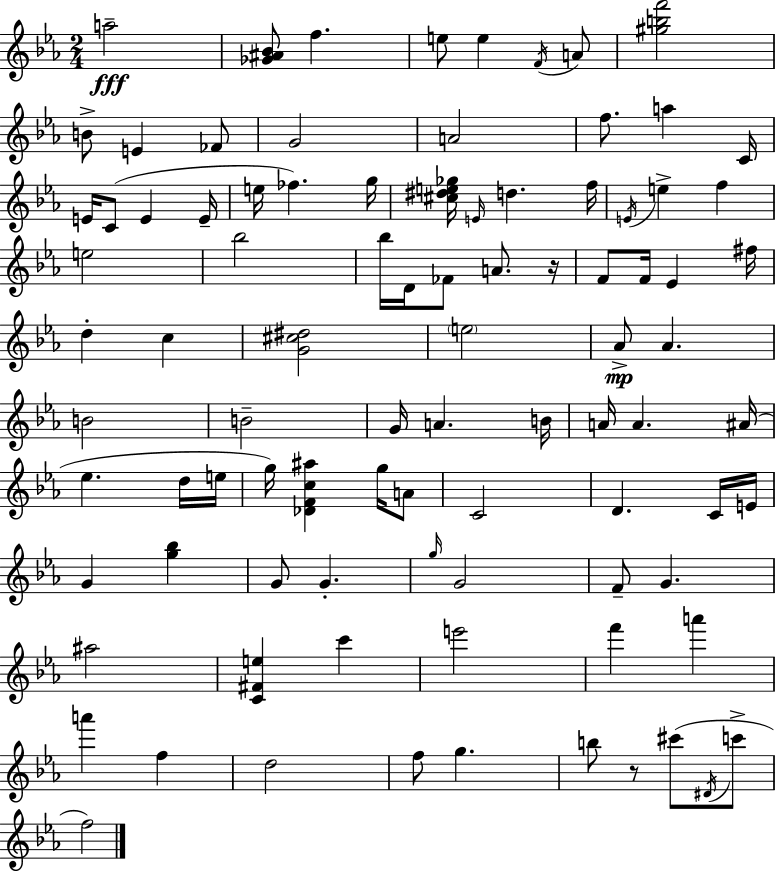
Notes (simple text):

A5/h [Gb4,A#4,Bb4]/e F5/q. E5/e E5/q {F4/s} A4/e [G#5,B5,F6]/h B4/e E4/q Fb4/e G4/h A4/h F5/e. A5/q C4/s E4/s C4/e E4/q E4/s E5/s Fb5/q. G5/s [C#5,D#5,E5,Gb5]/s {E4/s} D5/q. F5/s {E4/s} E5/q F5/q E5/h Bb5/h Bb5/s D4/s Fb4/e A4/e. R/s F4/e F4/s Eb4/q F#5/s D5/q C5/q [G4,C#5,D#5]/h E5/h Ab4/e Ab4/q. B4/h B4/h G4/s A4/q. B4/s A4/s A4/q. A#4/s Eb5/q. D5/s E5/s G5/s [Db4,F4,C5,A#5]/q G5/s A4/e C4/h D4/q. C4/s E4/s G4/q [G5,Bb5]/q G4/e G4/q. {G5/s} G4/h F4/e G4/q. A#5/h [C4,F#4,E5]/q C6/q E6/h F6/q A6/q A6/q F5/q D5/h F5/e G5/q. B5/e R/e C#6/e {D#4/s} C6/e F5/h